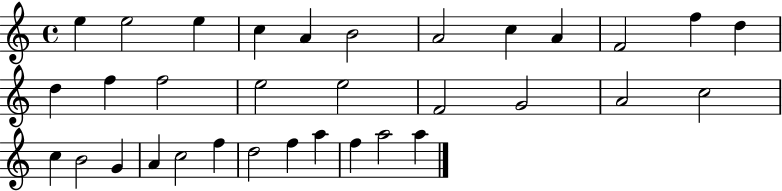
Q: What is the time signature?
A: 4/4